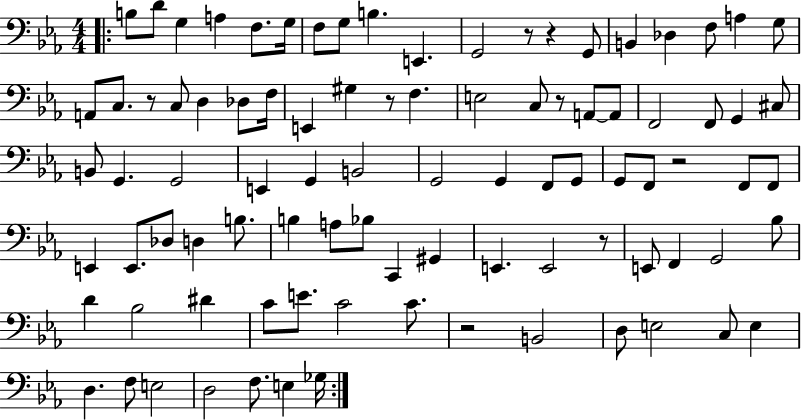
B3/e D4/e G3/q A3/q F3/e. G3/s F3/e G3/e B3/q. E2/q. G2/h R/e R/q G2/e B2/q Db3/q F3/e A3/q G3/e A2/e C3/e. R/e C3/e D3/q Db3/e F3/s E2/q G#3/q R/e F3/q. E3/h C3/e R/e A2/e A2/e F2/h F2/e G2/q C#3/e B2/e G2/q. G2/h E2/q G2/q B2/h G2/h G2/q F2/e G2/e G2/e F2/e R/h F2/e F2/e E2/q E2/e. Db3/e D3/q B3/e. B3/q A3/e Bb3/e C2/q G#2/q E2/q. E2/h R/e E2/e F2/q G2/h Bb3/e D4/q Bb3/h D#4/q C4/e E4/e. C4/h C4/e. R/h B2/h D3/e E3/h C3/e E3/q D3/q. F3/e E3/h D3/h F3/e. E3/q Gb3/s